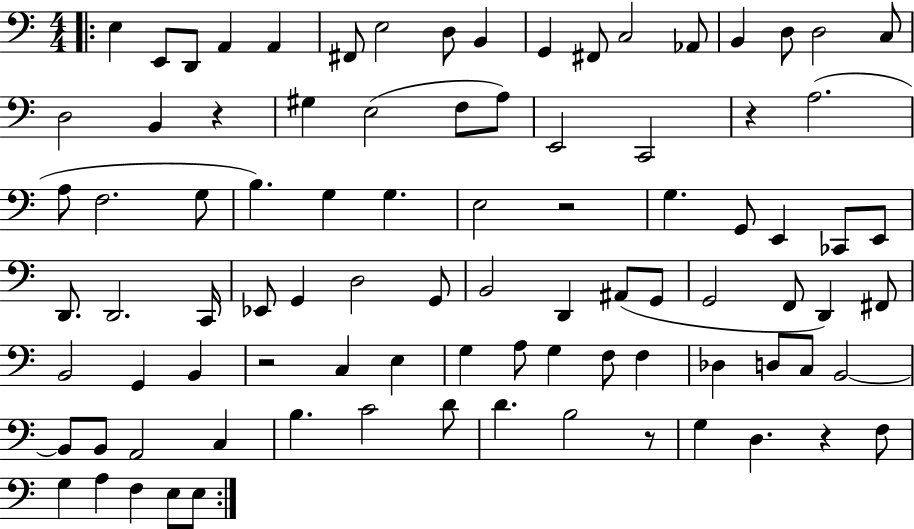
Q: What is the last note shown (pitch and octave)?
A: E3